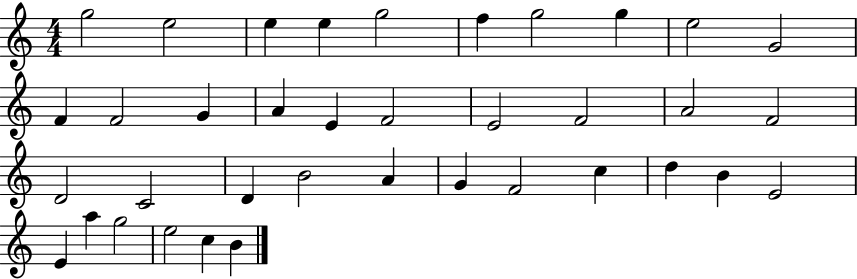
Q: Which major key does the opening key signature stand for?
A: C major